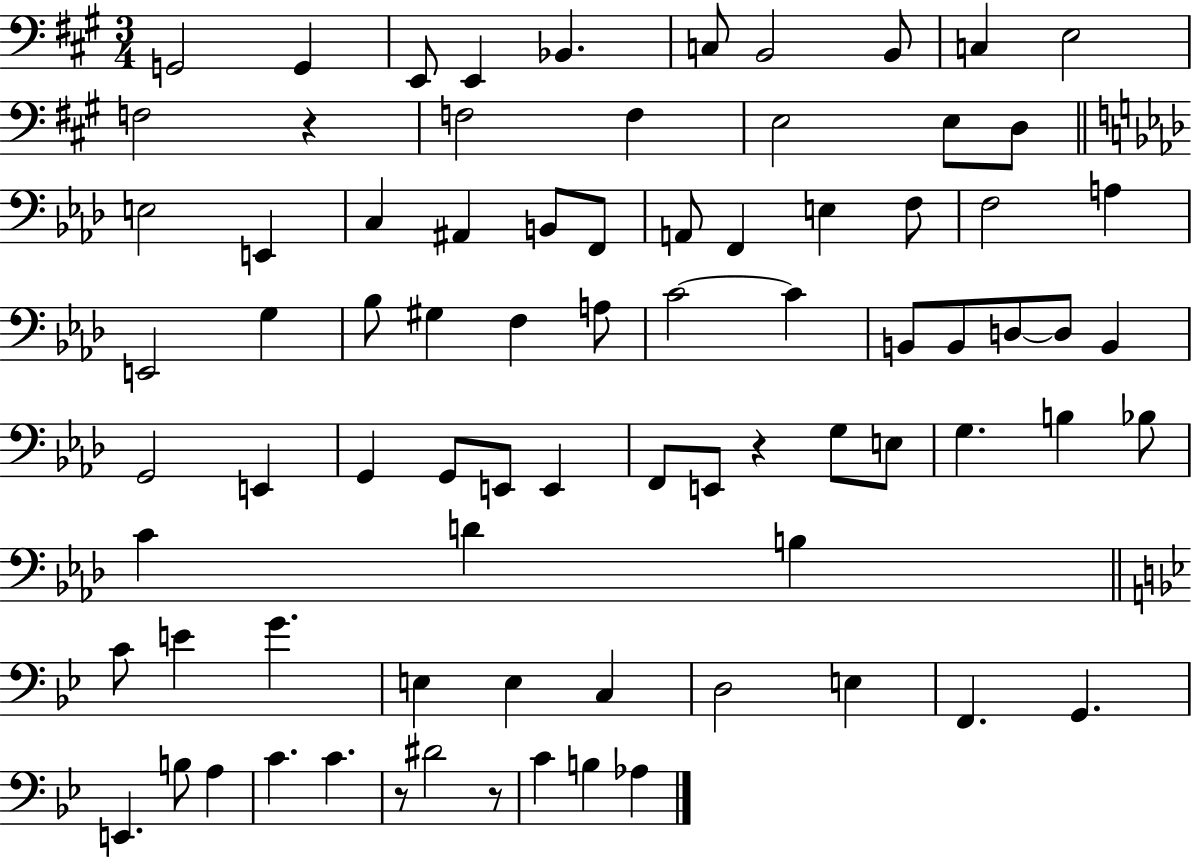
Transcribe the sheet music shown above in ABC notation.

X:1
T:
M:3/4
L:1/8
K:A clef=bass
=G,,4 =G,,2 | E,, E,,2 _B,,3 | =C, B,,4 B,, | =C,2 E,4 |
=F,4 z2 | =F,4 =F,2 | E,4 E, D, ||
K:Ab clef=bass
=E,4 =E,,2 | C,2 ^A,,2 =B,, F,, | =A,, F,,2 =E,2 F, | F,4 =A,2 |
=E,,4 G,2 | B, ^G,2 F,2 =A, | C4- C2 | =B,, =B,, =D,- =D, =B,,2 |
G,,4 =E,,2 | G,,2 G,, =E,, =E,,2 | F,, =E,, z2 G, =E, | G,3 =B,2 _B, |
C2 =D2 =B,2 ||
K:Gm clef=bass
C =E2 G3 | =E,2 =E,2 C,2 | D,4 =E,2 | F,,3 G,,3 |
=E,,3 =B, A,2 | C3 C3 | z ^D4 z | C2 =B,2 _A,2 |]